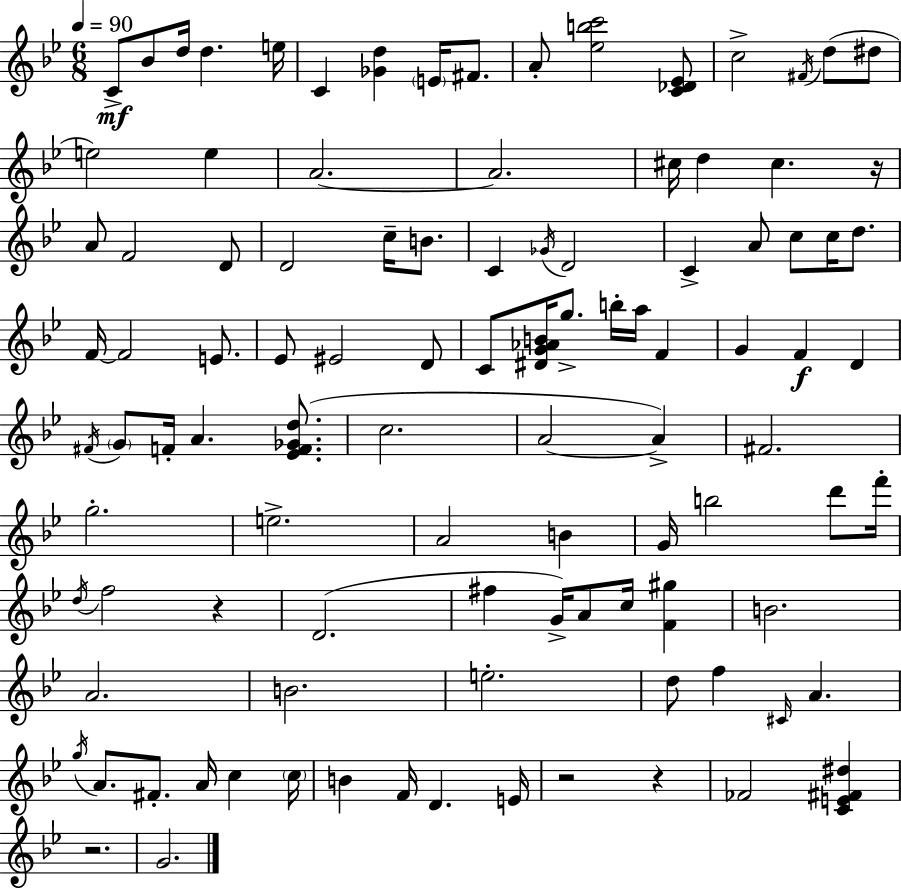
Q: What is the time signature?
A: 6/8